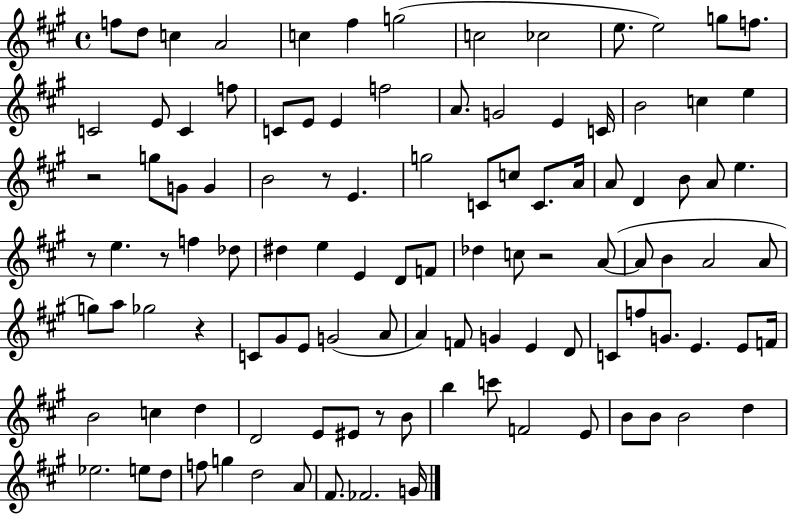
{
  \clef treble
  \time 4/4
  \defaultTimeSignature
  \key a \major
  f''8 d''8 c''4 a'2 | c''4 fis''4 g''2( | c''2 ces''2 | e''8. e''2) g''8 f''8. | \break c'2 e'8 c'4 f''8 | c'8 e'8 e'4 f''2 | a'8. g'2 e'4 c'16 | b'2 c''4 e''4 | \break r2 g''8 g'8 g'4 | b'2 r8 e'4. | g''2 c'8 c''8 c'8. a'16 | a'8 d'4 b'8 a'8 e''4. | \break r8 e''4. r8 f''4 des''8 | dis''4 e''4 e'4 d'8 f'8 | des''4 c''8 r2 a'8~( | a'8 b'4 a'2 a'8 | \break g''8) a''8 ges''2 r4 | c'8 gis'8 e'8 g'2( a'8 | a'4) f'8 g'4 e'4 d'8 | c'8 f''8 g'8. e'4. e'8 f'16 | \break b'2 c''4 d''4 | d'2 e'8 eis'8 r8 b'8 | b''4 c'''8 f'2 e'8 | b'8 b'8 b'2 d''4 | \break ees''2. e''8 d''8 | f''8 g''4 d''2 a'8 | fis'8. fes'2. g'16 | \bar "|."
}